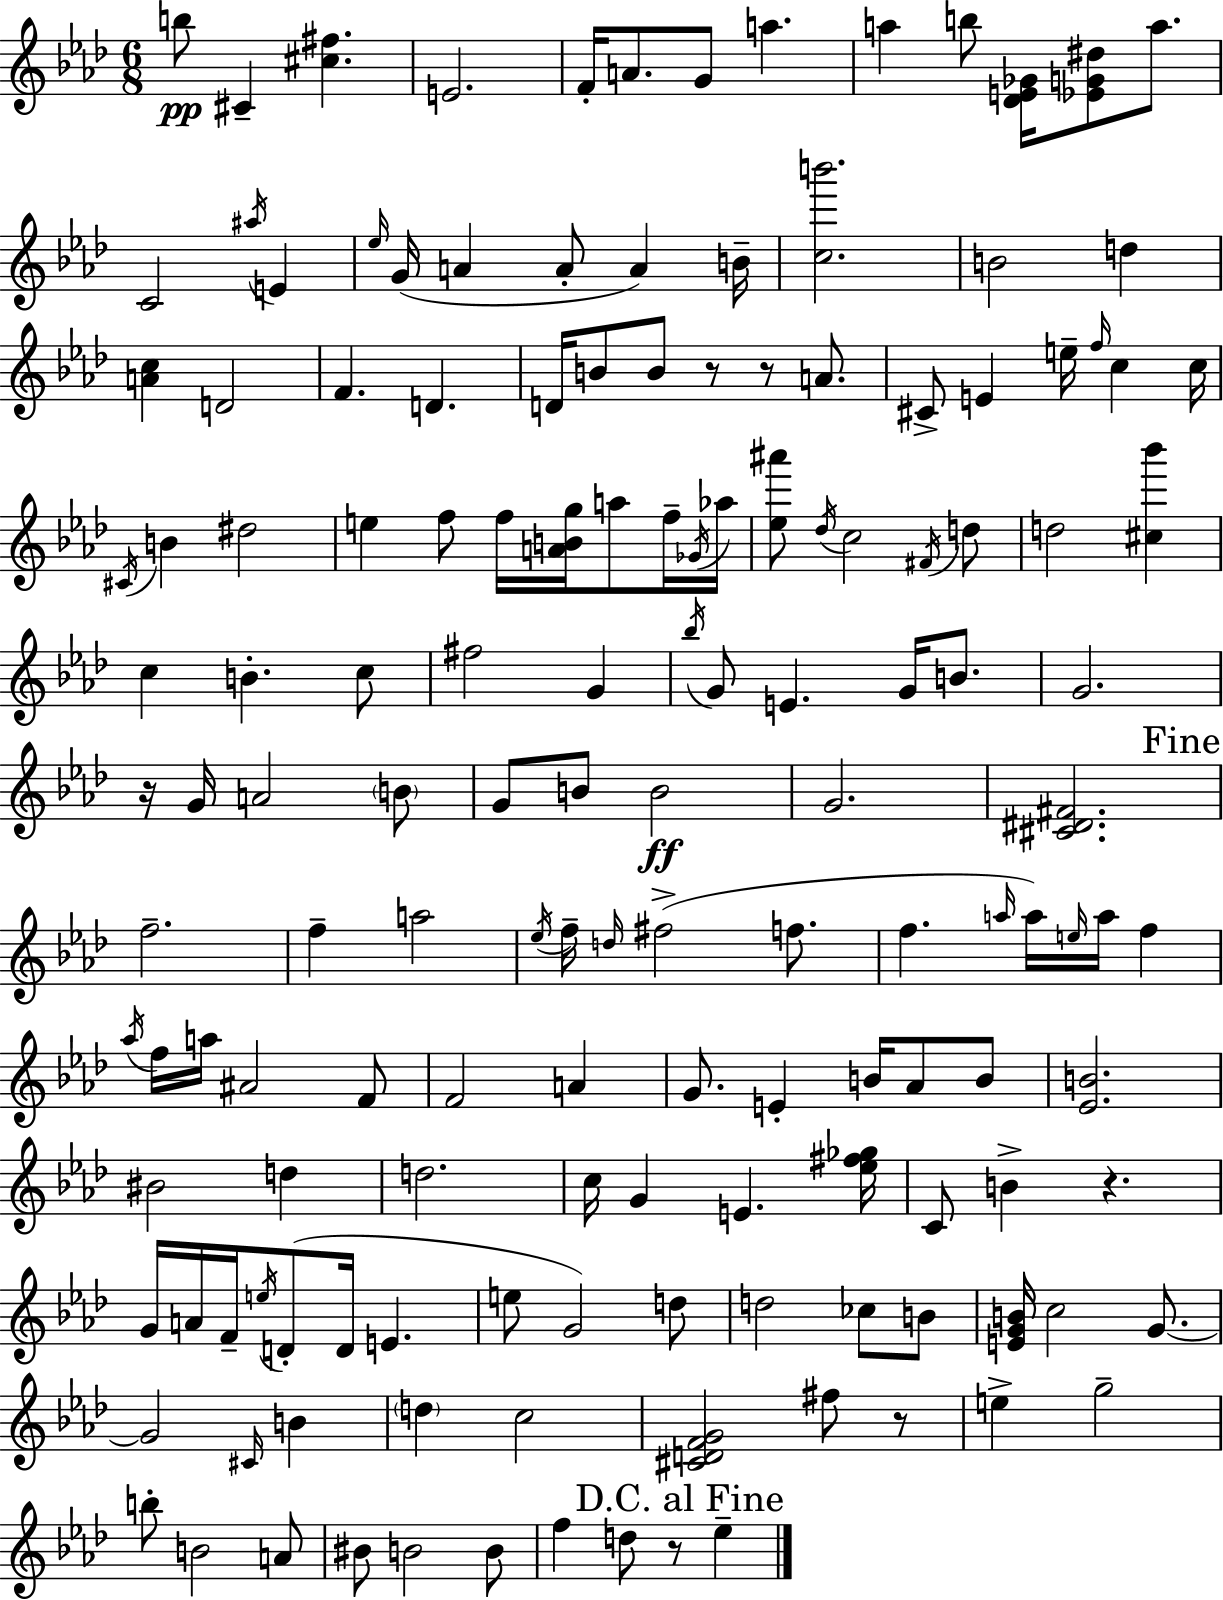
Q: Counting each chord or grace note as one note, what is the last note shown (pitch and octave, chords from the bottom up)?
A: Eb5